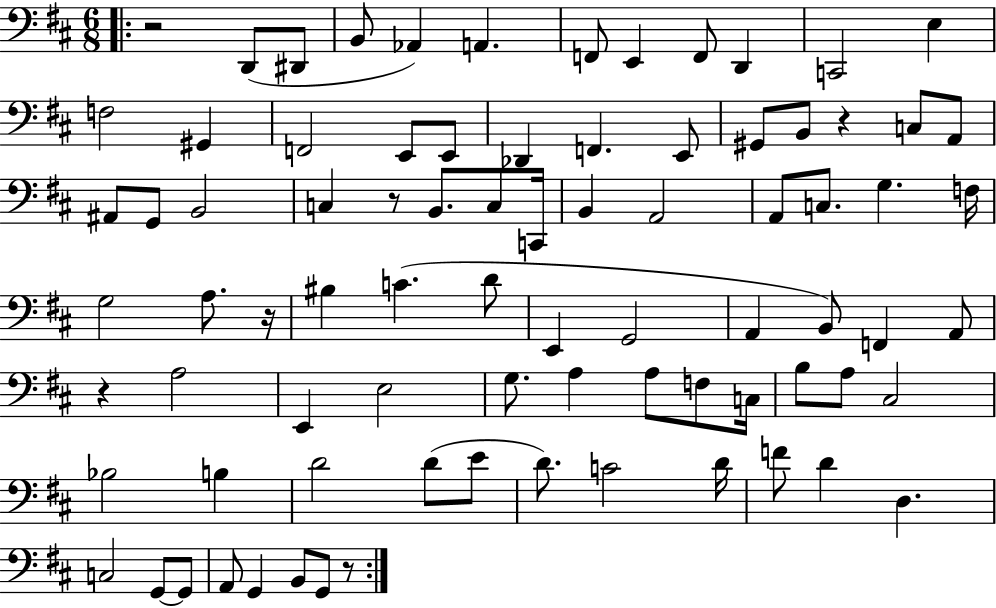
X:1
T:
M:6/8
L:1/8
K:D clef=bass
|: z4 (D,, ^D,, | B,, _A,,2) =A,,3 | =F,, E,,2 =F,, D,,2 | =C,,4 E,2 |
=F,4 ^G,,2 | =F,,4 E,, E,, | _D,,2 =F,,3 E,, | ^G,, B,, z2 =C, A,, |
^A,, G,, B,,4 | =C,2 z B,,3/2 =C, =C,,/2 | B,,2 A,,4 | A,, =C,3/2 G,3 =F,/2 |
G,4 A,3/2 z/2 | ^B,2 (=C3 D | E,,2 G,,4 | A,,2 B,,) =F,,2 A,, |
z2 A,4 | E,,2 E,4 | G,3/2 A,2 A, =F, =C,/2 | B, A, C,4 |
_B,4 =B,2 | D4 (D E | D3/2) =C4 D/2 | =F D2 D,3 |
=C,4 G,,- G,, | A,, G,,2 B,, G,, z :|